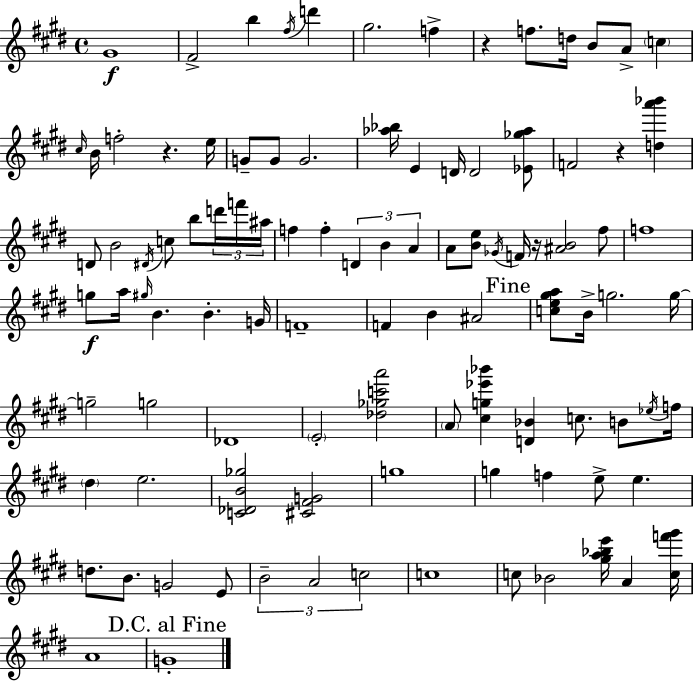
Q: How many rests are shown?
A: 4